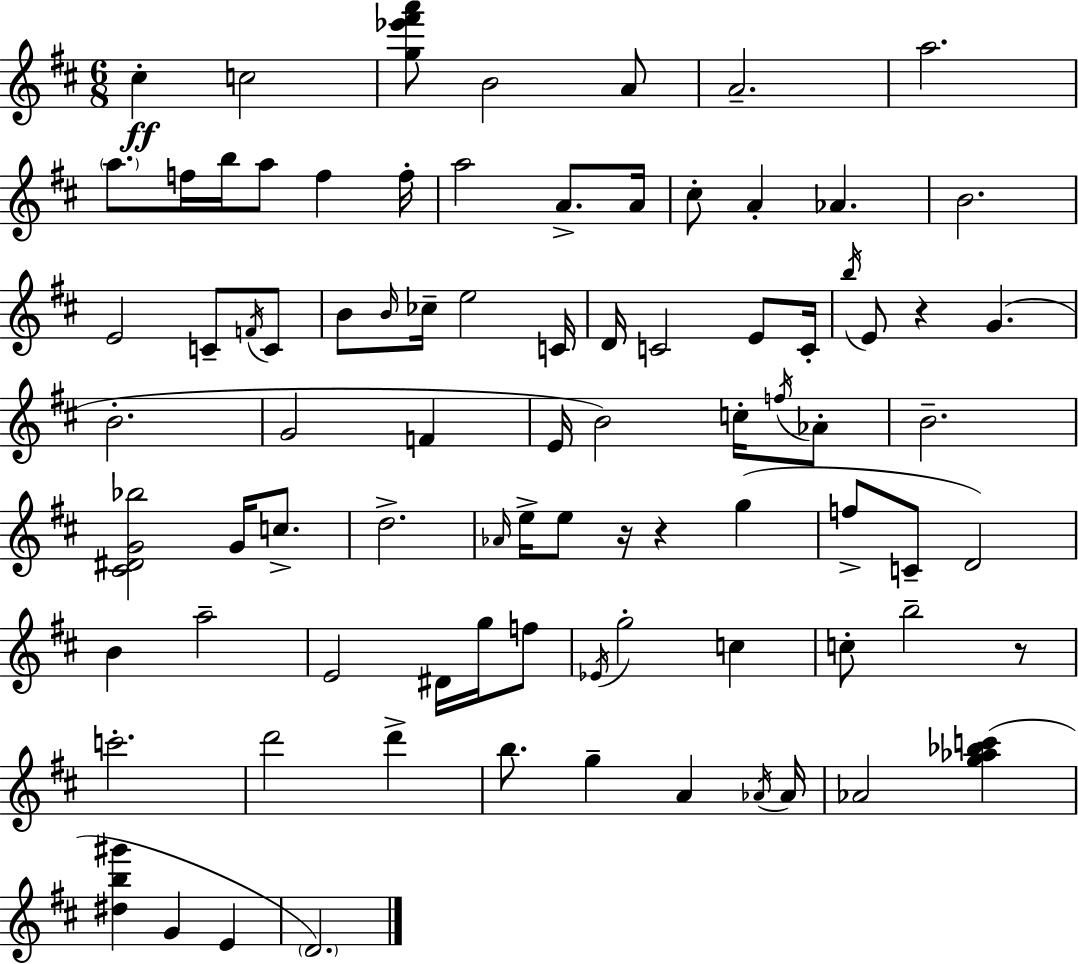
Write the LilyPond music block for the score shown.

{
  \clef treble
  \numericTimeSignature
  \time 6/8
  \key d \major
  cis''4-.\ff c''2 | <g'' ees''' fis''' a'''>8 b'2 a'8 | a'2.-- | a''2. | \break \parenthesize a''8. f''16 b''16 a''8 f''4 f''16-. | a''2 a'8.-> a'16 | cis''8-. a'4-. aes'4. | b'2. | \break e'2 c'8-- \acciaccatura { f'16 } c'8 | b'8 \grace { b'16 } ces''16-- e''2 c'16 | d'16 c'2 e'8 c'16-. | \acciaccatura { b''16 } e'8 r4 g'4.( | \break b'2.-. | g'2 f'4 | e'16 b'2) c''16-. \acciaccatura { f''16 } aes'8-. | b'2.-- | \break <cis' dis' g' bes''>2 g'16 c''8.-> | d''2.-> | \grace { aes'16 } e''16-> e''8 r16 r4 g''4( | f''8-> c'8-- d'2) | \break b'4 a''2-- | e'2 dis'16 g''16 f''8 | \acciaccatura { ees'16 } g''2-. c''4 | c''8-. b''2-- r8 | \break c'''2.-. | d'''2 d'''4-> | b''8. g''4-- a'4 \acciaccatura { aes'16 } aes'16 | aes'2 <g'' aes'' bes'' c'''>4( | \break <dis'' b'' gis'''>4 g'4 e'4 | \parenthesize d'2.) | \bar "|."
}